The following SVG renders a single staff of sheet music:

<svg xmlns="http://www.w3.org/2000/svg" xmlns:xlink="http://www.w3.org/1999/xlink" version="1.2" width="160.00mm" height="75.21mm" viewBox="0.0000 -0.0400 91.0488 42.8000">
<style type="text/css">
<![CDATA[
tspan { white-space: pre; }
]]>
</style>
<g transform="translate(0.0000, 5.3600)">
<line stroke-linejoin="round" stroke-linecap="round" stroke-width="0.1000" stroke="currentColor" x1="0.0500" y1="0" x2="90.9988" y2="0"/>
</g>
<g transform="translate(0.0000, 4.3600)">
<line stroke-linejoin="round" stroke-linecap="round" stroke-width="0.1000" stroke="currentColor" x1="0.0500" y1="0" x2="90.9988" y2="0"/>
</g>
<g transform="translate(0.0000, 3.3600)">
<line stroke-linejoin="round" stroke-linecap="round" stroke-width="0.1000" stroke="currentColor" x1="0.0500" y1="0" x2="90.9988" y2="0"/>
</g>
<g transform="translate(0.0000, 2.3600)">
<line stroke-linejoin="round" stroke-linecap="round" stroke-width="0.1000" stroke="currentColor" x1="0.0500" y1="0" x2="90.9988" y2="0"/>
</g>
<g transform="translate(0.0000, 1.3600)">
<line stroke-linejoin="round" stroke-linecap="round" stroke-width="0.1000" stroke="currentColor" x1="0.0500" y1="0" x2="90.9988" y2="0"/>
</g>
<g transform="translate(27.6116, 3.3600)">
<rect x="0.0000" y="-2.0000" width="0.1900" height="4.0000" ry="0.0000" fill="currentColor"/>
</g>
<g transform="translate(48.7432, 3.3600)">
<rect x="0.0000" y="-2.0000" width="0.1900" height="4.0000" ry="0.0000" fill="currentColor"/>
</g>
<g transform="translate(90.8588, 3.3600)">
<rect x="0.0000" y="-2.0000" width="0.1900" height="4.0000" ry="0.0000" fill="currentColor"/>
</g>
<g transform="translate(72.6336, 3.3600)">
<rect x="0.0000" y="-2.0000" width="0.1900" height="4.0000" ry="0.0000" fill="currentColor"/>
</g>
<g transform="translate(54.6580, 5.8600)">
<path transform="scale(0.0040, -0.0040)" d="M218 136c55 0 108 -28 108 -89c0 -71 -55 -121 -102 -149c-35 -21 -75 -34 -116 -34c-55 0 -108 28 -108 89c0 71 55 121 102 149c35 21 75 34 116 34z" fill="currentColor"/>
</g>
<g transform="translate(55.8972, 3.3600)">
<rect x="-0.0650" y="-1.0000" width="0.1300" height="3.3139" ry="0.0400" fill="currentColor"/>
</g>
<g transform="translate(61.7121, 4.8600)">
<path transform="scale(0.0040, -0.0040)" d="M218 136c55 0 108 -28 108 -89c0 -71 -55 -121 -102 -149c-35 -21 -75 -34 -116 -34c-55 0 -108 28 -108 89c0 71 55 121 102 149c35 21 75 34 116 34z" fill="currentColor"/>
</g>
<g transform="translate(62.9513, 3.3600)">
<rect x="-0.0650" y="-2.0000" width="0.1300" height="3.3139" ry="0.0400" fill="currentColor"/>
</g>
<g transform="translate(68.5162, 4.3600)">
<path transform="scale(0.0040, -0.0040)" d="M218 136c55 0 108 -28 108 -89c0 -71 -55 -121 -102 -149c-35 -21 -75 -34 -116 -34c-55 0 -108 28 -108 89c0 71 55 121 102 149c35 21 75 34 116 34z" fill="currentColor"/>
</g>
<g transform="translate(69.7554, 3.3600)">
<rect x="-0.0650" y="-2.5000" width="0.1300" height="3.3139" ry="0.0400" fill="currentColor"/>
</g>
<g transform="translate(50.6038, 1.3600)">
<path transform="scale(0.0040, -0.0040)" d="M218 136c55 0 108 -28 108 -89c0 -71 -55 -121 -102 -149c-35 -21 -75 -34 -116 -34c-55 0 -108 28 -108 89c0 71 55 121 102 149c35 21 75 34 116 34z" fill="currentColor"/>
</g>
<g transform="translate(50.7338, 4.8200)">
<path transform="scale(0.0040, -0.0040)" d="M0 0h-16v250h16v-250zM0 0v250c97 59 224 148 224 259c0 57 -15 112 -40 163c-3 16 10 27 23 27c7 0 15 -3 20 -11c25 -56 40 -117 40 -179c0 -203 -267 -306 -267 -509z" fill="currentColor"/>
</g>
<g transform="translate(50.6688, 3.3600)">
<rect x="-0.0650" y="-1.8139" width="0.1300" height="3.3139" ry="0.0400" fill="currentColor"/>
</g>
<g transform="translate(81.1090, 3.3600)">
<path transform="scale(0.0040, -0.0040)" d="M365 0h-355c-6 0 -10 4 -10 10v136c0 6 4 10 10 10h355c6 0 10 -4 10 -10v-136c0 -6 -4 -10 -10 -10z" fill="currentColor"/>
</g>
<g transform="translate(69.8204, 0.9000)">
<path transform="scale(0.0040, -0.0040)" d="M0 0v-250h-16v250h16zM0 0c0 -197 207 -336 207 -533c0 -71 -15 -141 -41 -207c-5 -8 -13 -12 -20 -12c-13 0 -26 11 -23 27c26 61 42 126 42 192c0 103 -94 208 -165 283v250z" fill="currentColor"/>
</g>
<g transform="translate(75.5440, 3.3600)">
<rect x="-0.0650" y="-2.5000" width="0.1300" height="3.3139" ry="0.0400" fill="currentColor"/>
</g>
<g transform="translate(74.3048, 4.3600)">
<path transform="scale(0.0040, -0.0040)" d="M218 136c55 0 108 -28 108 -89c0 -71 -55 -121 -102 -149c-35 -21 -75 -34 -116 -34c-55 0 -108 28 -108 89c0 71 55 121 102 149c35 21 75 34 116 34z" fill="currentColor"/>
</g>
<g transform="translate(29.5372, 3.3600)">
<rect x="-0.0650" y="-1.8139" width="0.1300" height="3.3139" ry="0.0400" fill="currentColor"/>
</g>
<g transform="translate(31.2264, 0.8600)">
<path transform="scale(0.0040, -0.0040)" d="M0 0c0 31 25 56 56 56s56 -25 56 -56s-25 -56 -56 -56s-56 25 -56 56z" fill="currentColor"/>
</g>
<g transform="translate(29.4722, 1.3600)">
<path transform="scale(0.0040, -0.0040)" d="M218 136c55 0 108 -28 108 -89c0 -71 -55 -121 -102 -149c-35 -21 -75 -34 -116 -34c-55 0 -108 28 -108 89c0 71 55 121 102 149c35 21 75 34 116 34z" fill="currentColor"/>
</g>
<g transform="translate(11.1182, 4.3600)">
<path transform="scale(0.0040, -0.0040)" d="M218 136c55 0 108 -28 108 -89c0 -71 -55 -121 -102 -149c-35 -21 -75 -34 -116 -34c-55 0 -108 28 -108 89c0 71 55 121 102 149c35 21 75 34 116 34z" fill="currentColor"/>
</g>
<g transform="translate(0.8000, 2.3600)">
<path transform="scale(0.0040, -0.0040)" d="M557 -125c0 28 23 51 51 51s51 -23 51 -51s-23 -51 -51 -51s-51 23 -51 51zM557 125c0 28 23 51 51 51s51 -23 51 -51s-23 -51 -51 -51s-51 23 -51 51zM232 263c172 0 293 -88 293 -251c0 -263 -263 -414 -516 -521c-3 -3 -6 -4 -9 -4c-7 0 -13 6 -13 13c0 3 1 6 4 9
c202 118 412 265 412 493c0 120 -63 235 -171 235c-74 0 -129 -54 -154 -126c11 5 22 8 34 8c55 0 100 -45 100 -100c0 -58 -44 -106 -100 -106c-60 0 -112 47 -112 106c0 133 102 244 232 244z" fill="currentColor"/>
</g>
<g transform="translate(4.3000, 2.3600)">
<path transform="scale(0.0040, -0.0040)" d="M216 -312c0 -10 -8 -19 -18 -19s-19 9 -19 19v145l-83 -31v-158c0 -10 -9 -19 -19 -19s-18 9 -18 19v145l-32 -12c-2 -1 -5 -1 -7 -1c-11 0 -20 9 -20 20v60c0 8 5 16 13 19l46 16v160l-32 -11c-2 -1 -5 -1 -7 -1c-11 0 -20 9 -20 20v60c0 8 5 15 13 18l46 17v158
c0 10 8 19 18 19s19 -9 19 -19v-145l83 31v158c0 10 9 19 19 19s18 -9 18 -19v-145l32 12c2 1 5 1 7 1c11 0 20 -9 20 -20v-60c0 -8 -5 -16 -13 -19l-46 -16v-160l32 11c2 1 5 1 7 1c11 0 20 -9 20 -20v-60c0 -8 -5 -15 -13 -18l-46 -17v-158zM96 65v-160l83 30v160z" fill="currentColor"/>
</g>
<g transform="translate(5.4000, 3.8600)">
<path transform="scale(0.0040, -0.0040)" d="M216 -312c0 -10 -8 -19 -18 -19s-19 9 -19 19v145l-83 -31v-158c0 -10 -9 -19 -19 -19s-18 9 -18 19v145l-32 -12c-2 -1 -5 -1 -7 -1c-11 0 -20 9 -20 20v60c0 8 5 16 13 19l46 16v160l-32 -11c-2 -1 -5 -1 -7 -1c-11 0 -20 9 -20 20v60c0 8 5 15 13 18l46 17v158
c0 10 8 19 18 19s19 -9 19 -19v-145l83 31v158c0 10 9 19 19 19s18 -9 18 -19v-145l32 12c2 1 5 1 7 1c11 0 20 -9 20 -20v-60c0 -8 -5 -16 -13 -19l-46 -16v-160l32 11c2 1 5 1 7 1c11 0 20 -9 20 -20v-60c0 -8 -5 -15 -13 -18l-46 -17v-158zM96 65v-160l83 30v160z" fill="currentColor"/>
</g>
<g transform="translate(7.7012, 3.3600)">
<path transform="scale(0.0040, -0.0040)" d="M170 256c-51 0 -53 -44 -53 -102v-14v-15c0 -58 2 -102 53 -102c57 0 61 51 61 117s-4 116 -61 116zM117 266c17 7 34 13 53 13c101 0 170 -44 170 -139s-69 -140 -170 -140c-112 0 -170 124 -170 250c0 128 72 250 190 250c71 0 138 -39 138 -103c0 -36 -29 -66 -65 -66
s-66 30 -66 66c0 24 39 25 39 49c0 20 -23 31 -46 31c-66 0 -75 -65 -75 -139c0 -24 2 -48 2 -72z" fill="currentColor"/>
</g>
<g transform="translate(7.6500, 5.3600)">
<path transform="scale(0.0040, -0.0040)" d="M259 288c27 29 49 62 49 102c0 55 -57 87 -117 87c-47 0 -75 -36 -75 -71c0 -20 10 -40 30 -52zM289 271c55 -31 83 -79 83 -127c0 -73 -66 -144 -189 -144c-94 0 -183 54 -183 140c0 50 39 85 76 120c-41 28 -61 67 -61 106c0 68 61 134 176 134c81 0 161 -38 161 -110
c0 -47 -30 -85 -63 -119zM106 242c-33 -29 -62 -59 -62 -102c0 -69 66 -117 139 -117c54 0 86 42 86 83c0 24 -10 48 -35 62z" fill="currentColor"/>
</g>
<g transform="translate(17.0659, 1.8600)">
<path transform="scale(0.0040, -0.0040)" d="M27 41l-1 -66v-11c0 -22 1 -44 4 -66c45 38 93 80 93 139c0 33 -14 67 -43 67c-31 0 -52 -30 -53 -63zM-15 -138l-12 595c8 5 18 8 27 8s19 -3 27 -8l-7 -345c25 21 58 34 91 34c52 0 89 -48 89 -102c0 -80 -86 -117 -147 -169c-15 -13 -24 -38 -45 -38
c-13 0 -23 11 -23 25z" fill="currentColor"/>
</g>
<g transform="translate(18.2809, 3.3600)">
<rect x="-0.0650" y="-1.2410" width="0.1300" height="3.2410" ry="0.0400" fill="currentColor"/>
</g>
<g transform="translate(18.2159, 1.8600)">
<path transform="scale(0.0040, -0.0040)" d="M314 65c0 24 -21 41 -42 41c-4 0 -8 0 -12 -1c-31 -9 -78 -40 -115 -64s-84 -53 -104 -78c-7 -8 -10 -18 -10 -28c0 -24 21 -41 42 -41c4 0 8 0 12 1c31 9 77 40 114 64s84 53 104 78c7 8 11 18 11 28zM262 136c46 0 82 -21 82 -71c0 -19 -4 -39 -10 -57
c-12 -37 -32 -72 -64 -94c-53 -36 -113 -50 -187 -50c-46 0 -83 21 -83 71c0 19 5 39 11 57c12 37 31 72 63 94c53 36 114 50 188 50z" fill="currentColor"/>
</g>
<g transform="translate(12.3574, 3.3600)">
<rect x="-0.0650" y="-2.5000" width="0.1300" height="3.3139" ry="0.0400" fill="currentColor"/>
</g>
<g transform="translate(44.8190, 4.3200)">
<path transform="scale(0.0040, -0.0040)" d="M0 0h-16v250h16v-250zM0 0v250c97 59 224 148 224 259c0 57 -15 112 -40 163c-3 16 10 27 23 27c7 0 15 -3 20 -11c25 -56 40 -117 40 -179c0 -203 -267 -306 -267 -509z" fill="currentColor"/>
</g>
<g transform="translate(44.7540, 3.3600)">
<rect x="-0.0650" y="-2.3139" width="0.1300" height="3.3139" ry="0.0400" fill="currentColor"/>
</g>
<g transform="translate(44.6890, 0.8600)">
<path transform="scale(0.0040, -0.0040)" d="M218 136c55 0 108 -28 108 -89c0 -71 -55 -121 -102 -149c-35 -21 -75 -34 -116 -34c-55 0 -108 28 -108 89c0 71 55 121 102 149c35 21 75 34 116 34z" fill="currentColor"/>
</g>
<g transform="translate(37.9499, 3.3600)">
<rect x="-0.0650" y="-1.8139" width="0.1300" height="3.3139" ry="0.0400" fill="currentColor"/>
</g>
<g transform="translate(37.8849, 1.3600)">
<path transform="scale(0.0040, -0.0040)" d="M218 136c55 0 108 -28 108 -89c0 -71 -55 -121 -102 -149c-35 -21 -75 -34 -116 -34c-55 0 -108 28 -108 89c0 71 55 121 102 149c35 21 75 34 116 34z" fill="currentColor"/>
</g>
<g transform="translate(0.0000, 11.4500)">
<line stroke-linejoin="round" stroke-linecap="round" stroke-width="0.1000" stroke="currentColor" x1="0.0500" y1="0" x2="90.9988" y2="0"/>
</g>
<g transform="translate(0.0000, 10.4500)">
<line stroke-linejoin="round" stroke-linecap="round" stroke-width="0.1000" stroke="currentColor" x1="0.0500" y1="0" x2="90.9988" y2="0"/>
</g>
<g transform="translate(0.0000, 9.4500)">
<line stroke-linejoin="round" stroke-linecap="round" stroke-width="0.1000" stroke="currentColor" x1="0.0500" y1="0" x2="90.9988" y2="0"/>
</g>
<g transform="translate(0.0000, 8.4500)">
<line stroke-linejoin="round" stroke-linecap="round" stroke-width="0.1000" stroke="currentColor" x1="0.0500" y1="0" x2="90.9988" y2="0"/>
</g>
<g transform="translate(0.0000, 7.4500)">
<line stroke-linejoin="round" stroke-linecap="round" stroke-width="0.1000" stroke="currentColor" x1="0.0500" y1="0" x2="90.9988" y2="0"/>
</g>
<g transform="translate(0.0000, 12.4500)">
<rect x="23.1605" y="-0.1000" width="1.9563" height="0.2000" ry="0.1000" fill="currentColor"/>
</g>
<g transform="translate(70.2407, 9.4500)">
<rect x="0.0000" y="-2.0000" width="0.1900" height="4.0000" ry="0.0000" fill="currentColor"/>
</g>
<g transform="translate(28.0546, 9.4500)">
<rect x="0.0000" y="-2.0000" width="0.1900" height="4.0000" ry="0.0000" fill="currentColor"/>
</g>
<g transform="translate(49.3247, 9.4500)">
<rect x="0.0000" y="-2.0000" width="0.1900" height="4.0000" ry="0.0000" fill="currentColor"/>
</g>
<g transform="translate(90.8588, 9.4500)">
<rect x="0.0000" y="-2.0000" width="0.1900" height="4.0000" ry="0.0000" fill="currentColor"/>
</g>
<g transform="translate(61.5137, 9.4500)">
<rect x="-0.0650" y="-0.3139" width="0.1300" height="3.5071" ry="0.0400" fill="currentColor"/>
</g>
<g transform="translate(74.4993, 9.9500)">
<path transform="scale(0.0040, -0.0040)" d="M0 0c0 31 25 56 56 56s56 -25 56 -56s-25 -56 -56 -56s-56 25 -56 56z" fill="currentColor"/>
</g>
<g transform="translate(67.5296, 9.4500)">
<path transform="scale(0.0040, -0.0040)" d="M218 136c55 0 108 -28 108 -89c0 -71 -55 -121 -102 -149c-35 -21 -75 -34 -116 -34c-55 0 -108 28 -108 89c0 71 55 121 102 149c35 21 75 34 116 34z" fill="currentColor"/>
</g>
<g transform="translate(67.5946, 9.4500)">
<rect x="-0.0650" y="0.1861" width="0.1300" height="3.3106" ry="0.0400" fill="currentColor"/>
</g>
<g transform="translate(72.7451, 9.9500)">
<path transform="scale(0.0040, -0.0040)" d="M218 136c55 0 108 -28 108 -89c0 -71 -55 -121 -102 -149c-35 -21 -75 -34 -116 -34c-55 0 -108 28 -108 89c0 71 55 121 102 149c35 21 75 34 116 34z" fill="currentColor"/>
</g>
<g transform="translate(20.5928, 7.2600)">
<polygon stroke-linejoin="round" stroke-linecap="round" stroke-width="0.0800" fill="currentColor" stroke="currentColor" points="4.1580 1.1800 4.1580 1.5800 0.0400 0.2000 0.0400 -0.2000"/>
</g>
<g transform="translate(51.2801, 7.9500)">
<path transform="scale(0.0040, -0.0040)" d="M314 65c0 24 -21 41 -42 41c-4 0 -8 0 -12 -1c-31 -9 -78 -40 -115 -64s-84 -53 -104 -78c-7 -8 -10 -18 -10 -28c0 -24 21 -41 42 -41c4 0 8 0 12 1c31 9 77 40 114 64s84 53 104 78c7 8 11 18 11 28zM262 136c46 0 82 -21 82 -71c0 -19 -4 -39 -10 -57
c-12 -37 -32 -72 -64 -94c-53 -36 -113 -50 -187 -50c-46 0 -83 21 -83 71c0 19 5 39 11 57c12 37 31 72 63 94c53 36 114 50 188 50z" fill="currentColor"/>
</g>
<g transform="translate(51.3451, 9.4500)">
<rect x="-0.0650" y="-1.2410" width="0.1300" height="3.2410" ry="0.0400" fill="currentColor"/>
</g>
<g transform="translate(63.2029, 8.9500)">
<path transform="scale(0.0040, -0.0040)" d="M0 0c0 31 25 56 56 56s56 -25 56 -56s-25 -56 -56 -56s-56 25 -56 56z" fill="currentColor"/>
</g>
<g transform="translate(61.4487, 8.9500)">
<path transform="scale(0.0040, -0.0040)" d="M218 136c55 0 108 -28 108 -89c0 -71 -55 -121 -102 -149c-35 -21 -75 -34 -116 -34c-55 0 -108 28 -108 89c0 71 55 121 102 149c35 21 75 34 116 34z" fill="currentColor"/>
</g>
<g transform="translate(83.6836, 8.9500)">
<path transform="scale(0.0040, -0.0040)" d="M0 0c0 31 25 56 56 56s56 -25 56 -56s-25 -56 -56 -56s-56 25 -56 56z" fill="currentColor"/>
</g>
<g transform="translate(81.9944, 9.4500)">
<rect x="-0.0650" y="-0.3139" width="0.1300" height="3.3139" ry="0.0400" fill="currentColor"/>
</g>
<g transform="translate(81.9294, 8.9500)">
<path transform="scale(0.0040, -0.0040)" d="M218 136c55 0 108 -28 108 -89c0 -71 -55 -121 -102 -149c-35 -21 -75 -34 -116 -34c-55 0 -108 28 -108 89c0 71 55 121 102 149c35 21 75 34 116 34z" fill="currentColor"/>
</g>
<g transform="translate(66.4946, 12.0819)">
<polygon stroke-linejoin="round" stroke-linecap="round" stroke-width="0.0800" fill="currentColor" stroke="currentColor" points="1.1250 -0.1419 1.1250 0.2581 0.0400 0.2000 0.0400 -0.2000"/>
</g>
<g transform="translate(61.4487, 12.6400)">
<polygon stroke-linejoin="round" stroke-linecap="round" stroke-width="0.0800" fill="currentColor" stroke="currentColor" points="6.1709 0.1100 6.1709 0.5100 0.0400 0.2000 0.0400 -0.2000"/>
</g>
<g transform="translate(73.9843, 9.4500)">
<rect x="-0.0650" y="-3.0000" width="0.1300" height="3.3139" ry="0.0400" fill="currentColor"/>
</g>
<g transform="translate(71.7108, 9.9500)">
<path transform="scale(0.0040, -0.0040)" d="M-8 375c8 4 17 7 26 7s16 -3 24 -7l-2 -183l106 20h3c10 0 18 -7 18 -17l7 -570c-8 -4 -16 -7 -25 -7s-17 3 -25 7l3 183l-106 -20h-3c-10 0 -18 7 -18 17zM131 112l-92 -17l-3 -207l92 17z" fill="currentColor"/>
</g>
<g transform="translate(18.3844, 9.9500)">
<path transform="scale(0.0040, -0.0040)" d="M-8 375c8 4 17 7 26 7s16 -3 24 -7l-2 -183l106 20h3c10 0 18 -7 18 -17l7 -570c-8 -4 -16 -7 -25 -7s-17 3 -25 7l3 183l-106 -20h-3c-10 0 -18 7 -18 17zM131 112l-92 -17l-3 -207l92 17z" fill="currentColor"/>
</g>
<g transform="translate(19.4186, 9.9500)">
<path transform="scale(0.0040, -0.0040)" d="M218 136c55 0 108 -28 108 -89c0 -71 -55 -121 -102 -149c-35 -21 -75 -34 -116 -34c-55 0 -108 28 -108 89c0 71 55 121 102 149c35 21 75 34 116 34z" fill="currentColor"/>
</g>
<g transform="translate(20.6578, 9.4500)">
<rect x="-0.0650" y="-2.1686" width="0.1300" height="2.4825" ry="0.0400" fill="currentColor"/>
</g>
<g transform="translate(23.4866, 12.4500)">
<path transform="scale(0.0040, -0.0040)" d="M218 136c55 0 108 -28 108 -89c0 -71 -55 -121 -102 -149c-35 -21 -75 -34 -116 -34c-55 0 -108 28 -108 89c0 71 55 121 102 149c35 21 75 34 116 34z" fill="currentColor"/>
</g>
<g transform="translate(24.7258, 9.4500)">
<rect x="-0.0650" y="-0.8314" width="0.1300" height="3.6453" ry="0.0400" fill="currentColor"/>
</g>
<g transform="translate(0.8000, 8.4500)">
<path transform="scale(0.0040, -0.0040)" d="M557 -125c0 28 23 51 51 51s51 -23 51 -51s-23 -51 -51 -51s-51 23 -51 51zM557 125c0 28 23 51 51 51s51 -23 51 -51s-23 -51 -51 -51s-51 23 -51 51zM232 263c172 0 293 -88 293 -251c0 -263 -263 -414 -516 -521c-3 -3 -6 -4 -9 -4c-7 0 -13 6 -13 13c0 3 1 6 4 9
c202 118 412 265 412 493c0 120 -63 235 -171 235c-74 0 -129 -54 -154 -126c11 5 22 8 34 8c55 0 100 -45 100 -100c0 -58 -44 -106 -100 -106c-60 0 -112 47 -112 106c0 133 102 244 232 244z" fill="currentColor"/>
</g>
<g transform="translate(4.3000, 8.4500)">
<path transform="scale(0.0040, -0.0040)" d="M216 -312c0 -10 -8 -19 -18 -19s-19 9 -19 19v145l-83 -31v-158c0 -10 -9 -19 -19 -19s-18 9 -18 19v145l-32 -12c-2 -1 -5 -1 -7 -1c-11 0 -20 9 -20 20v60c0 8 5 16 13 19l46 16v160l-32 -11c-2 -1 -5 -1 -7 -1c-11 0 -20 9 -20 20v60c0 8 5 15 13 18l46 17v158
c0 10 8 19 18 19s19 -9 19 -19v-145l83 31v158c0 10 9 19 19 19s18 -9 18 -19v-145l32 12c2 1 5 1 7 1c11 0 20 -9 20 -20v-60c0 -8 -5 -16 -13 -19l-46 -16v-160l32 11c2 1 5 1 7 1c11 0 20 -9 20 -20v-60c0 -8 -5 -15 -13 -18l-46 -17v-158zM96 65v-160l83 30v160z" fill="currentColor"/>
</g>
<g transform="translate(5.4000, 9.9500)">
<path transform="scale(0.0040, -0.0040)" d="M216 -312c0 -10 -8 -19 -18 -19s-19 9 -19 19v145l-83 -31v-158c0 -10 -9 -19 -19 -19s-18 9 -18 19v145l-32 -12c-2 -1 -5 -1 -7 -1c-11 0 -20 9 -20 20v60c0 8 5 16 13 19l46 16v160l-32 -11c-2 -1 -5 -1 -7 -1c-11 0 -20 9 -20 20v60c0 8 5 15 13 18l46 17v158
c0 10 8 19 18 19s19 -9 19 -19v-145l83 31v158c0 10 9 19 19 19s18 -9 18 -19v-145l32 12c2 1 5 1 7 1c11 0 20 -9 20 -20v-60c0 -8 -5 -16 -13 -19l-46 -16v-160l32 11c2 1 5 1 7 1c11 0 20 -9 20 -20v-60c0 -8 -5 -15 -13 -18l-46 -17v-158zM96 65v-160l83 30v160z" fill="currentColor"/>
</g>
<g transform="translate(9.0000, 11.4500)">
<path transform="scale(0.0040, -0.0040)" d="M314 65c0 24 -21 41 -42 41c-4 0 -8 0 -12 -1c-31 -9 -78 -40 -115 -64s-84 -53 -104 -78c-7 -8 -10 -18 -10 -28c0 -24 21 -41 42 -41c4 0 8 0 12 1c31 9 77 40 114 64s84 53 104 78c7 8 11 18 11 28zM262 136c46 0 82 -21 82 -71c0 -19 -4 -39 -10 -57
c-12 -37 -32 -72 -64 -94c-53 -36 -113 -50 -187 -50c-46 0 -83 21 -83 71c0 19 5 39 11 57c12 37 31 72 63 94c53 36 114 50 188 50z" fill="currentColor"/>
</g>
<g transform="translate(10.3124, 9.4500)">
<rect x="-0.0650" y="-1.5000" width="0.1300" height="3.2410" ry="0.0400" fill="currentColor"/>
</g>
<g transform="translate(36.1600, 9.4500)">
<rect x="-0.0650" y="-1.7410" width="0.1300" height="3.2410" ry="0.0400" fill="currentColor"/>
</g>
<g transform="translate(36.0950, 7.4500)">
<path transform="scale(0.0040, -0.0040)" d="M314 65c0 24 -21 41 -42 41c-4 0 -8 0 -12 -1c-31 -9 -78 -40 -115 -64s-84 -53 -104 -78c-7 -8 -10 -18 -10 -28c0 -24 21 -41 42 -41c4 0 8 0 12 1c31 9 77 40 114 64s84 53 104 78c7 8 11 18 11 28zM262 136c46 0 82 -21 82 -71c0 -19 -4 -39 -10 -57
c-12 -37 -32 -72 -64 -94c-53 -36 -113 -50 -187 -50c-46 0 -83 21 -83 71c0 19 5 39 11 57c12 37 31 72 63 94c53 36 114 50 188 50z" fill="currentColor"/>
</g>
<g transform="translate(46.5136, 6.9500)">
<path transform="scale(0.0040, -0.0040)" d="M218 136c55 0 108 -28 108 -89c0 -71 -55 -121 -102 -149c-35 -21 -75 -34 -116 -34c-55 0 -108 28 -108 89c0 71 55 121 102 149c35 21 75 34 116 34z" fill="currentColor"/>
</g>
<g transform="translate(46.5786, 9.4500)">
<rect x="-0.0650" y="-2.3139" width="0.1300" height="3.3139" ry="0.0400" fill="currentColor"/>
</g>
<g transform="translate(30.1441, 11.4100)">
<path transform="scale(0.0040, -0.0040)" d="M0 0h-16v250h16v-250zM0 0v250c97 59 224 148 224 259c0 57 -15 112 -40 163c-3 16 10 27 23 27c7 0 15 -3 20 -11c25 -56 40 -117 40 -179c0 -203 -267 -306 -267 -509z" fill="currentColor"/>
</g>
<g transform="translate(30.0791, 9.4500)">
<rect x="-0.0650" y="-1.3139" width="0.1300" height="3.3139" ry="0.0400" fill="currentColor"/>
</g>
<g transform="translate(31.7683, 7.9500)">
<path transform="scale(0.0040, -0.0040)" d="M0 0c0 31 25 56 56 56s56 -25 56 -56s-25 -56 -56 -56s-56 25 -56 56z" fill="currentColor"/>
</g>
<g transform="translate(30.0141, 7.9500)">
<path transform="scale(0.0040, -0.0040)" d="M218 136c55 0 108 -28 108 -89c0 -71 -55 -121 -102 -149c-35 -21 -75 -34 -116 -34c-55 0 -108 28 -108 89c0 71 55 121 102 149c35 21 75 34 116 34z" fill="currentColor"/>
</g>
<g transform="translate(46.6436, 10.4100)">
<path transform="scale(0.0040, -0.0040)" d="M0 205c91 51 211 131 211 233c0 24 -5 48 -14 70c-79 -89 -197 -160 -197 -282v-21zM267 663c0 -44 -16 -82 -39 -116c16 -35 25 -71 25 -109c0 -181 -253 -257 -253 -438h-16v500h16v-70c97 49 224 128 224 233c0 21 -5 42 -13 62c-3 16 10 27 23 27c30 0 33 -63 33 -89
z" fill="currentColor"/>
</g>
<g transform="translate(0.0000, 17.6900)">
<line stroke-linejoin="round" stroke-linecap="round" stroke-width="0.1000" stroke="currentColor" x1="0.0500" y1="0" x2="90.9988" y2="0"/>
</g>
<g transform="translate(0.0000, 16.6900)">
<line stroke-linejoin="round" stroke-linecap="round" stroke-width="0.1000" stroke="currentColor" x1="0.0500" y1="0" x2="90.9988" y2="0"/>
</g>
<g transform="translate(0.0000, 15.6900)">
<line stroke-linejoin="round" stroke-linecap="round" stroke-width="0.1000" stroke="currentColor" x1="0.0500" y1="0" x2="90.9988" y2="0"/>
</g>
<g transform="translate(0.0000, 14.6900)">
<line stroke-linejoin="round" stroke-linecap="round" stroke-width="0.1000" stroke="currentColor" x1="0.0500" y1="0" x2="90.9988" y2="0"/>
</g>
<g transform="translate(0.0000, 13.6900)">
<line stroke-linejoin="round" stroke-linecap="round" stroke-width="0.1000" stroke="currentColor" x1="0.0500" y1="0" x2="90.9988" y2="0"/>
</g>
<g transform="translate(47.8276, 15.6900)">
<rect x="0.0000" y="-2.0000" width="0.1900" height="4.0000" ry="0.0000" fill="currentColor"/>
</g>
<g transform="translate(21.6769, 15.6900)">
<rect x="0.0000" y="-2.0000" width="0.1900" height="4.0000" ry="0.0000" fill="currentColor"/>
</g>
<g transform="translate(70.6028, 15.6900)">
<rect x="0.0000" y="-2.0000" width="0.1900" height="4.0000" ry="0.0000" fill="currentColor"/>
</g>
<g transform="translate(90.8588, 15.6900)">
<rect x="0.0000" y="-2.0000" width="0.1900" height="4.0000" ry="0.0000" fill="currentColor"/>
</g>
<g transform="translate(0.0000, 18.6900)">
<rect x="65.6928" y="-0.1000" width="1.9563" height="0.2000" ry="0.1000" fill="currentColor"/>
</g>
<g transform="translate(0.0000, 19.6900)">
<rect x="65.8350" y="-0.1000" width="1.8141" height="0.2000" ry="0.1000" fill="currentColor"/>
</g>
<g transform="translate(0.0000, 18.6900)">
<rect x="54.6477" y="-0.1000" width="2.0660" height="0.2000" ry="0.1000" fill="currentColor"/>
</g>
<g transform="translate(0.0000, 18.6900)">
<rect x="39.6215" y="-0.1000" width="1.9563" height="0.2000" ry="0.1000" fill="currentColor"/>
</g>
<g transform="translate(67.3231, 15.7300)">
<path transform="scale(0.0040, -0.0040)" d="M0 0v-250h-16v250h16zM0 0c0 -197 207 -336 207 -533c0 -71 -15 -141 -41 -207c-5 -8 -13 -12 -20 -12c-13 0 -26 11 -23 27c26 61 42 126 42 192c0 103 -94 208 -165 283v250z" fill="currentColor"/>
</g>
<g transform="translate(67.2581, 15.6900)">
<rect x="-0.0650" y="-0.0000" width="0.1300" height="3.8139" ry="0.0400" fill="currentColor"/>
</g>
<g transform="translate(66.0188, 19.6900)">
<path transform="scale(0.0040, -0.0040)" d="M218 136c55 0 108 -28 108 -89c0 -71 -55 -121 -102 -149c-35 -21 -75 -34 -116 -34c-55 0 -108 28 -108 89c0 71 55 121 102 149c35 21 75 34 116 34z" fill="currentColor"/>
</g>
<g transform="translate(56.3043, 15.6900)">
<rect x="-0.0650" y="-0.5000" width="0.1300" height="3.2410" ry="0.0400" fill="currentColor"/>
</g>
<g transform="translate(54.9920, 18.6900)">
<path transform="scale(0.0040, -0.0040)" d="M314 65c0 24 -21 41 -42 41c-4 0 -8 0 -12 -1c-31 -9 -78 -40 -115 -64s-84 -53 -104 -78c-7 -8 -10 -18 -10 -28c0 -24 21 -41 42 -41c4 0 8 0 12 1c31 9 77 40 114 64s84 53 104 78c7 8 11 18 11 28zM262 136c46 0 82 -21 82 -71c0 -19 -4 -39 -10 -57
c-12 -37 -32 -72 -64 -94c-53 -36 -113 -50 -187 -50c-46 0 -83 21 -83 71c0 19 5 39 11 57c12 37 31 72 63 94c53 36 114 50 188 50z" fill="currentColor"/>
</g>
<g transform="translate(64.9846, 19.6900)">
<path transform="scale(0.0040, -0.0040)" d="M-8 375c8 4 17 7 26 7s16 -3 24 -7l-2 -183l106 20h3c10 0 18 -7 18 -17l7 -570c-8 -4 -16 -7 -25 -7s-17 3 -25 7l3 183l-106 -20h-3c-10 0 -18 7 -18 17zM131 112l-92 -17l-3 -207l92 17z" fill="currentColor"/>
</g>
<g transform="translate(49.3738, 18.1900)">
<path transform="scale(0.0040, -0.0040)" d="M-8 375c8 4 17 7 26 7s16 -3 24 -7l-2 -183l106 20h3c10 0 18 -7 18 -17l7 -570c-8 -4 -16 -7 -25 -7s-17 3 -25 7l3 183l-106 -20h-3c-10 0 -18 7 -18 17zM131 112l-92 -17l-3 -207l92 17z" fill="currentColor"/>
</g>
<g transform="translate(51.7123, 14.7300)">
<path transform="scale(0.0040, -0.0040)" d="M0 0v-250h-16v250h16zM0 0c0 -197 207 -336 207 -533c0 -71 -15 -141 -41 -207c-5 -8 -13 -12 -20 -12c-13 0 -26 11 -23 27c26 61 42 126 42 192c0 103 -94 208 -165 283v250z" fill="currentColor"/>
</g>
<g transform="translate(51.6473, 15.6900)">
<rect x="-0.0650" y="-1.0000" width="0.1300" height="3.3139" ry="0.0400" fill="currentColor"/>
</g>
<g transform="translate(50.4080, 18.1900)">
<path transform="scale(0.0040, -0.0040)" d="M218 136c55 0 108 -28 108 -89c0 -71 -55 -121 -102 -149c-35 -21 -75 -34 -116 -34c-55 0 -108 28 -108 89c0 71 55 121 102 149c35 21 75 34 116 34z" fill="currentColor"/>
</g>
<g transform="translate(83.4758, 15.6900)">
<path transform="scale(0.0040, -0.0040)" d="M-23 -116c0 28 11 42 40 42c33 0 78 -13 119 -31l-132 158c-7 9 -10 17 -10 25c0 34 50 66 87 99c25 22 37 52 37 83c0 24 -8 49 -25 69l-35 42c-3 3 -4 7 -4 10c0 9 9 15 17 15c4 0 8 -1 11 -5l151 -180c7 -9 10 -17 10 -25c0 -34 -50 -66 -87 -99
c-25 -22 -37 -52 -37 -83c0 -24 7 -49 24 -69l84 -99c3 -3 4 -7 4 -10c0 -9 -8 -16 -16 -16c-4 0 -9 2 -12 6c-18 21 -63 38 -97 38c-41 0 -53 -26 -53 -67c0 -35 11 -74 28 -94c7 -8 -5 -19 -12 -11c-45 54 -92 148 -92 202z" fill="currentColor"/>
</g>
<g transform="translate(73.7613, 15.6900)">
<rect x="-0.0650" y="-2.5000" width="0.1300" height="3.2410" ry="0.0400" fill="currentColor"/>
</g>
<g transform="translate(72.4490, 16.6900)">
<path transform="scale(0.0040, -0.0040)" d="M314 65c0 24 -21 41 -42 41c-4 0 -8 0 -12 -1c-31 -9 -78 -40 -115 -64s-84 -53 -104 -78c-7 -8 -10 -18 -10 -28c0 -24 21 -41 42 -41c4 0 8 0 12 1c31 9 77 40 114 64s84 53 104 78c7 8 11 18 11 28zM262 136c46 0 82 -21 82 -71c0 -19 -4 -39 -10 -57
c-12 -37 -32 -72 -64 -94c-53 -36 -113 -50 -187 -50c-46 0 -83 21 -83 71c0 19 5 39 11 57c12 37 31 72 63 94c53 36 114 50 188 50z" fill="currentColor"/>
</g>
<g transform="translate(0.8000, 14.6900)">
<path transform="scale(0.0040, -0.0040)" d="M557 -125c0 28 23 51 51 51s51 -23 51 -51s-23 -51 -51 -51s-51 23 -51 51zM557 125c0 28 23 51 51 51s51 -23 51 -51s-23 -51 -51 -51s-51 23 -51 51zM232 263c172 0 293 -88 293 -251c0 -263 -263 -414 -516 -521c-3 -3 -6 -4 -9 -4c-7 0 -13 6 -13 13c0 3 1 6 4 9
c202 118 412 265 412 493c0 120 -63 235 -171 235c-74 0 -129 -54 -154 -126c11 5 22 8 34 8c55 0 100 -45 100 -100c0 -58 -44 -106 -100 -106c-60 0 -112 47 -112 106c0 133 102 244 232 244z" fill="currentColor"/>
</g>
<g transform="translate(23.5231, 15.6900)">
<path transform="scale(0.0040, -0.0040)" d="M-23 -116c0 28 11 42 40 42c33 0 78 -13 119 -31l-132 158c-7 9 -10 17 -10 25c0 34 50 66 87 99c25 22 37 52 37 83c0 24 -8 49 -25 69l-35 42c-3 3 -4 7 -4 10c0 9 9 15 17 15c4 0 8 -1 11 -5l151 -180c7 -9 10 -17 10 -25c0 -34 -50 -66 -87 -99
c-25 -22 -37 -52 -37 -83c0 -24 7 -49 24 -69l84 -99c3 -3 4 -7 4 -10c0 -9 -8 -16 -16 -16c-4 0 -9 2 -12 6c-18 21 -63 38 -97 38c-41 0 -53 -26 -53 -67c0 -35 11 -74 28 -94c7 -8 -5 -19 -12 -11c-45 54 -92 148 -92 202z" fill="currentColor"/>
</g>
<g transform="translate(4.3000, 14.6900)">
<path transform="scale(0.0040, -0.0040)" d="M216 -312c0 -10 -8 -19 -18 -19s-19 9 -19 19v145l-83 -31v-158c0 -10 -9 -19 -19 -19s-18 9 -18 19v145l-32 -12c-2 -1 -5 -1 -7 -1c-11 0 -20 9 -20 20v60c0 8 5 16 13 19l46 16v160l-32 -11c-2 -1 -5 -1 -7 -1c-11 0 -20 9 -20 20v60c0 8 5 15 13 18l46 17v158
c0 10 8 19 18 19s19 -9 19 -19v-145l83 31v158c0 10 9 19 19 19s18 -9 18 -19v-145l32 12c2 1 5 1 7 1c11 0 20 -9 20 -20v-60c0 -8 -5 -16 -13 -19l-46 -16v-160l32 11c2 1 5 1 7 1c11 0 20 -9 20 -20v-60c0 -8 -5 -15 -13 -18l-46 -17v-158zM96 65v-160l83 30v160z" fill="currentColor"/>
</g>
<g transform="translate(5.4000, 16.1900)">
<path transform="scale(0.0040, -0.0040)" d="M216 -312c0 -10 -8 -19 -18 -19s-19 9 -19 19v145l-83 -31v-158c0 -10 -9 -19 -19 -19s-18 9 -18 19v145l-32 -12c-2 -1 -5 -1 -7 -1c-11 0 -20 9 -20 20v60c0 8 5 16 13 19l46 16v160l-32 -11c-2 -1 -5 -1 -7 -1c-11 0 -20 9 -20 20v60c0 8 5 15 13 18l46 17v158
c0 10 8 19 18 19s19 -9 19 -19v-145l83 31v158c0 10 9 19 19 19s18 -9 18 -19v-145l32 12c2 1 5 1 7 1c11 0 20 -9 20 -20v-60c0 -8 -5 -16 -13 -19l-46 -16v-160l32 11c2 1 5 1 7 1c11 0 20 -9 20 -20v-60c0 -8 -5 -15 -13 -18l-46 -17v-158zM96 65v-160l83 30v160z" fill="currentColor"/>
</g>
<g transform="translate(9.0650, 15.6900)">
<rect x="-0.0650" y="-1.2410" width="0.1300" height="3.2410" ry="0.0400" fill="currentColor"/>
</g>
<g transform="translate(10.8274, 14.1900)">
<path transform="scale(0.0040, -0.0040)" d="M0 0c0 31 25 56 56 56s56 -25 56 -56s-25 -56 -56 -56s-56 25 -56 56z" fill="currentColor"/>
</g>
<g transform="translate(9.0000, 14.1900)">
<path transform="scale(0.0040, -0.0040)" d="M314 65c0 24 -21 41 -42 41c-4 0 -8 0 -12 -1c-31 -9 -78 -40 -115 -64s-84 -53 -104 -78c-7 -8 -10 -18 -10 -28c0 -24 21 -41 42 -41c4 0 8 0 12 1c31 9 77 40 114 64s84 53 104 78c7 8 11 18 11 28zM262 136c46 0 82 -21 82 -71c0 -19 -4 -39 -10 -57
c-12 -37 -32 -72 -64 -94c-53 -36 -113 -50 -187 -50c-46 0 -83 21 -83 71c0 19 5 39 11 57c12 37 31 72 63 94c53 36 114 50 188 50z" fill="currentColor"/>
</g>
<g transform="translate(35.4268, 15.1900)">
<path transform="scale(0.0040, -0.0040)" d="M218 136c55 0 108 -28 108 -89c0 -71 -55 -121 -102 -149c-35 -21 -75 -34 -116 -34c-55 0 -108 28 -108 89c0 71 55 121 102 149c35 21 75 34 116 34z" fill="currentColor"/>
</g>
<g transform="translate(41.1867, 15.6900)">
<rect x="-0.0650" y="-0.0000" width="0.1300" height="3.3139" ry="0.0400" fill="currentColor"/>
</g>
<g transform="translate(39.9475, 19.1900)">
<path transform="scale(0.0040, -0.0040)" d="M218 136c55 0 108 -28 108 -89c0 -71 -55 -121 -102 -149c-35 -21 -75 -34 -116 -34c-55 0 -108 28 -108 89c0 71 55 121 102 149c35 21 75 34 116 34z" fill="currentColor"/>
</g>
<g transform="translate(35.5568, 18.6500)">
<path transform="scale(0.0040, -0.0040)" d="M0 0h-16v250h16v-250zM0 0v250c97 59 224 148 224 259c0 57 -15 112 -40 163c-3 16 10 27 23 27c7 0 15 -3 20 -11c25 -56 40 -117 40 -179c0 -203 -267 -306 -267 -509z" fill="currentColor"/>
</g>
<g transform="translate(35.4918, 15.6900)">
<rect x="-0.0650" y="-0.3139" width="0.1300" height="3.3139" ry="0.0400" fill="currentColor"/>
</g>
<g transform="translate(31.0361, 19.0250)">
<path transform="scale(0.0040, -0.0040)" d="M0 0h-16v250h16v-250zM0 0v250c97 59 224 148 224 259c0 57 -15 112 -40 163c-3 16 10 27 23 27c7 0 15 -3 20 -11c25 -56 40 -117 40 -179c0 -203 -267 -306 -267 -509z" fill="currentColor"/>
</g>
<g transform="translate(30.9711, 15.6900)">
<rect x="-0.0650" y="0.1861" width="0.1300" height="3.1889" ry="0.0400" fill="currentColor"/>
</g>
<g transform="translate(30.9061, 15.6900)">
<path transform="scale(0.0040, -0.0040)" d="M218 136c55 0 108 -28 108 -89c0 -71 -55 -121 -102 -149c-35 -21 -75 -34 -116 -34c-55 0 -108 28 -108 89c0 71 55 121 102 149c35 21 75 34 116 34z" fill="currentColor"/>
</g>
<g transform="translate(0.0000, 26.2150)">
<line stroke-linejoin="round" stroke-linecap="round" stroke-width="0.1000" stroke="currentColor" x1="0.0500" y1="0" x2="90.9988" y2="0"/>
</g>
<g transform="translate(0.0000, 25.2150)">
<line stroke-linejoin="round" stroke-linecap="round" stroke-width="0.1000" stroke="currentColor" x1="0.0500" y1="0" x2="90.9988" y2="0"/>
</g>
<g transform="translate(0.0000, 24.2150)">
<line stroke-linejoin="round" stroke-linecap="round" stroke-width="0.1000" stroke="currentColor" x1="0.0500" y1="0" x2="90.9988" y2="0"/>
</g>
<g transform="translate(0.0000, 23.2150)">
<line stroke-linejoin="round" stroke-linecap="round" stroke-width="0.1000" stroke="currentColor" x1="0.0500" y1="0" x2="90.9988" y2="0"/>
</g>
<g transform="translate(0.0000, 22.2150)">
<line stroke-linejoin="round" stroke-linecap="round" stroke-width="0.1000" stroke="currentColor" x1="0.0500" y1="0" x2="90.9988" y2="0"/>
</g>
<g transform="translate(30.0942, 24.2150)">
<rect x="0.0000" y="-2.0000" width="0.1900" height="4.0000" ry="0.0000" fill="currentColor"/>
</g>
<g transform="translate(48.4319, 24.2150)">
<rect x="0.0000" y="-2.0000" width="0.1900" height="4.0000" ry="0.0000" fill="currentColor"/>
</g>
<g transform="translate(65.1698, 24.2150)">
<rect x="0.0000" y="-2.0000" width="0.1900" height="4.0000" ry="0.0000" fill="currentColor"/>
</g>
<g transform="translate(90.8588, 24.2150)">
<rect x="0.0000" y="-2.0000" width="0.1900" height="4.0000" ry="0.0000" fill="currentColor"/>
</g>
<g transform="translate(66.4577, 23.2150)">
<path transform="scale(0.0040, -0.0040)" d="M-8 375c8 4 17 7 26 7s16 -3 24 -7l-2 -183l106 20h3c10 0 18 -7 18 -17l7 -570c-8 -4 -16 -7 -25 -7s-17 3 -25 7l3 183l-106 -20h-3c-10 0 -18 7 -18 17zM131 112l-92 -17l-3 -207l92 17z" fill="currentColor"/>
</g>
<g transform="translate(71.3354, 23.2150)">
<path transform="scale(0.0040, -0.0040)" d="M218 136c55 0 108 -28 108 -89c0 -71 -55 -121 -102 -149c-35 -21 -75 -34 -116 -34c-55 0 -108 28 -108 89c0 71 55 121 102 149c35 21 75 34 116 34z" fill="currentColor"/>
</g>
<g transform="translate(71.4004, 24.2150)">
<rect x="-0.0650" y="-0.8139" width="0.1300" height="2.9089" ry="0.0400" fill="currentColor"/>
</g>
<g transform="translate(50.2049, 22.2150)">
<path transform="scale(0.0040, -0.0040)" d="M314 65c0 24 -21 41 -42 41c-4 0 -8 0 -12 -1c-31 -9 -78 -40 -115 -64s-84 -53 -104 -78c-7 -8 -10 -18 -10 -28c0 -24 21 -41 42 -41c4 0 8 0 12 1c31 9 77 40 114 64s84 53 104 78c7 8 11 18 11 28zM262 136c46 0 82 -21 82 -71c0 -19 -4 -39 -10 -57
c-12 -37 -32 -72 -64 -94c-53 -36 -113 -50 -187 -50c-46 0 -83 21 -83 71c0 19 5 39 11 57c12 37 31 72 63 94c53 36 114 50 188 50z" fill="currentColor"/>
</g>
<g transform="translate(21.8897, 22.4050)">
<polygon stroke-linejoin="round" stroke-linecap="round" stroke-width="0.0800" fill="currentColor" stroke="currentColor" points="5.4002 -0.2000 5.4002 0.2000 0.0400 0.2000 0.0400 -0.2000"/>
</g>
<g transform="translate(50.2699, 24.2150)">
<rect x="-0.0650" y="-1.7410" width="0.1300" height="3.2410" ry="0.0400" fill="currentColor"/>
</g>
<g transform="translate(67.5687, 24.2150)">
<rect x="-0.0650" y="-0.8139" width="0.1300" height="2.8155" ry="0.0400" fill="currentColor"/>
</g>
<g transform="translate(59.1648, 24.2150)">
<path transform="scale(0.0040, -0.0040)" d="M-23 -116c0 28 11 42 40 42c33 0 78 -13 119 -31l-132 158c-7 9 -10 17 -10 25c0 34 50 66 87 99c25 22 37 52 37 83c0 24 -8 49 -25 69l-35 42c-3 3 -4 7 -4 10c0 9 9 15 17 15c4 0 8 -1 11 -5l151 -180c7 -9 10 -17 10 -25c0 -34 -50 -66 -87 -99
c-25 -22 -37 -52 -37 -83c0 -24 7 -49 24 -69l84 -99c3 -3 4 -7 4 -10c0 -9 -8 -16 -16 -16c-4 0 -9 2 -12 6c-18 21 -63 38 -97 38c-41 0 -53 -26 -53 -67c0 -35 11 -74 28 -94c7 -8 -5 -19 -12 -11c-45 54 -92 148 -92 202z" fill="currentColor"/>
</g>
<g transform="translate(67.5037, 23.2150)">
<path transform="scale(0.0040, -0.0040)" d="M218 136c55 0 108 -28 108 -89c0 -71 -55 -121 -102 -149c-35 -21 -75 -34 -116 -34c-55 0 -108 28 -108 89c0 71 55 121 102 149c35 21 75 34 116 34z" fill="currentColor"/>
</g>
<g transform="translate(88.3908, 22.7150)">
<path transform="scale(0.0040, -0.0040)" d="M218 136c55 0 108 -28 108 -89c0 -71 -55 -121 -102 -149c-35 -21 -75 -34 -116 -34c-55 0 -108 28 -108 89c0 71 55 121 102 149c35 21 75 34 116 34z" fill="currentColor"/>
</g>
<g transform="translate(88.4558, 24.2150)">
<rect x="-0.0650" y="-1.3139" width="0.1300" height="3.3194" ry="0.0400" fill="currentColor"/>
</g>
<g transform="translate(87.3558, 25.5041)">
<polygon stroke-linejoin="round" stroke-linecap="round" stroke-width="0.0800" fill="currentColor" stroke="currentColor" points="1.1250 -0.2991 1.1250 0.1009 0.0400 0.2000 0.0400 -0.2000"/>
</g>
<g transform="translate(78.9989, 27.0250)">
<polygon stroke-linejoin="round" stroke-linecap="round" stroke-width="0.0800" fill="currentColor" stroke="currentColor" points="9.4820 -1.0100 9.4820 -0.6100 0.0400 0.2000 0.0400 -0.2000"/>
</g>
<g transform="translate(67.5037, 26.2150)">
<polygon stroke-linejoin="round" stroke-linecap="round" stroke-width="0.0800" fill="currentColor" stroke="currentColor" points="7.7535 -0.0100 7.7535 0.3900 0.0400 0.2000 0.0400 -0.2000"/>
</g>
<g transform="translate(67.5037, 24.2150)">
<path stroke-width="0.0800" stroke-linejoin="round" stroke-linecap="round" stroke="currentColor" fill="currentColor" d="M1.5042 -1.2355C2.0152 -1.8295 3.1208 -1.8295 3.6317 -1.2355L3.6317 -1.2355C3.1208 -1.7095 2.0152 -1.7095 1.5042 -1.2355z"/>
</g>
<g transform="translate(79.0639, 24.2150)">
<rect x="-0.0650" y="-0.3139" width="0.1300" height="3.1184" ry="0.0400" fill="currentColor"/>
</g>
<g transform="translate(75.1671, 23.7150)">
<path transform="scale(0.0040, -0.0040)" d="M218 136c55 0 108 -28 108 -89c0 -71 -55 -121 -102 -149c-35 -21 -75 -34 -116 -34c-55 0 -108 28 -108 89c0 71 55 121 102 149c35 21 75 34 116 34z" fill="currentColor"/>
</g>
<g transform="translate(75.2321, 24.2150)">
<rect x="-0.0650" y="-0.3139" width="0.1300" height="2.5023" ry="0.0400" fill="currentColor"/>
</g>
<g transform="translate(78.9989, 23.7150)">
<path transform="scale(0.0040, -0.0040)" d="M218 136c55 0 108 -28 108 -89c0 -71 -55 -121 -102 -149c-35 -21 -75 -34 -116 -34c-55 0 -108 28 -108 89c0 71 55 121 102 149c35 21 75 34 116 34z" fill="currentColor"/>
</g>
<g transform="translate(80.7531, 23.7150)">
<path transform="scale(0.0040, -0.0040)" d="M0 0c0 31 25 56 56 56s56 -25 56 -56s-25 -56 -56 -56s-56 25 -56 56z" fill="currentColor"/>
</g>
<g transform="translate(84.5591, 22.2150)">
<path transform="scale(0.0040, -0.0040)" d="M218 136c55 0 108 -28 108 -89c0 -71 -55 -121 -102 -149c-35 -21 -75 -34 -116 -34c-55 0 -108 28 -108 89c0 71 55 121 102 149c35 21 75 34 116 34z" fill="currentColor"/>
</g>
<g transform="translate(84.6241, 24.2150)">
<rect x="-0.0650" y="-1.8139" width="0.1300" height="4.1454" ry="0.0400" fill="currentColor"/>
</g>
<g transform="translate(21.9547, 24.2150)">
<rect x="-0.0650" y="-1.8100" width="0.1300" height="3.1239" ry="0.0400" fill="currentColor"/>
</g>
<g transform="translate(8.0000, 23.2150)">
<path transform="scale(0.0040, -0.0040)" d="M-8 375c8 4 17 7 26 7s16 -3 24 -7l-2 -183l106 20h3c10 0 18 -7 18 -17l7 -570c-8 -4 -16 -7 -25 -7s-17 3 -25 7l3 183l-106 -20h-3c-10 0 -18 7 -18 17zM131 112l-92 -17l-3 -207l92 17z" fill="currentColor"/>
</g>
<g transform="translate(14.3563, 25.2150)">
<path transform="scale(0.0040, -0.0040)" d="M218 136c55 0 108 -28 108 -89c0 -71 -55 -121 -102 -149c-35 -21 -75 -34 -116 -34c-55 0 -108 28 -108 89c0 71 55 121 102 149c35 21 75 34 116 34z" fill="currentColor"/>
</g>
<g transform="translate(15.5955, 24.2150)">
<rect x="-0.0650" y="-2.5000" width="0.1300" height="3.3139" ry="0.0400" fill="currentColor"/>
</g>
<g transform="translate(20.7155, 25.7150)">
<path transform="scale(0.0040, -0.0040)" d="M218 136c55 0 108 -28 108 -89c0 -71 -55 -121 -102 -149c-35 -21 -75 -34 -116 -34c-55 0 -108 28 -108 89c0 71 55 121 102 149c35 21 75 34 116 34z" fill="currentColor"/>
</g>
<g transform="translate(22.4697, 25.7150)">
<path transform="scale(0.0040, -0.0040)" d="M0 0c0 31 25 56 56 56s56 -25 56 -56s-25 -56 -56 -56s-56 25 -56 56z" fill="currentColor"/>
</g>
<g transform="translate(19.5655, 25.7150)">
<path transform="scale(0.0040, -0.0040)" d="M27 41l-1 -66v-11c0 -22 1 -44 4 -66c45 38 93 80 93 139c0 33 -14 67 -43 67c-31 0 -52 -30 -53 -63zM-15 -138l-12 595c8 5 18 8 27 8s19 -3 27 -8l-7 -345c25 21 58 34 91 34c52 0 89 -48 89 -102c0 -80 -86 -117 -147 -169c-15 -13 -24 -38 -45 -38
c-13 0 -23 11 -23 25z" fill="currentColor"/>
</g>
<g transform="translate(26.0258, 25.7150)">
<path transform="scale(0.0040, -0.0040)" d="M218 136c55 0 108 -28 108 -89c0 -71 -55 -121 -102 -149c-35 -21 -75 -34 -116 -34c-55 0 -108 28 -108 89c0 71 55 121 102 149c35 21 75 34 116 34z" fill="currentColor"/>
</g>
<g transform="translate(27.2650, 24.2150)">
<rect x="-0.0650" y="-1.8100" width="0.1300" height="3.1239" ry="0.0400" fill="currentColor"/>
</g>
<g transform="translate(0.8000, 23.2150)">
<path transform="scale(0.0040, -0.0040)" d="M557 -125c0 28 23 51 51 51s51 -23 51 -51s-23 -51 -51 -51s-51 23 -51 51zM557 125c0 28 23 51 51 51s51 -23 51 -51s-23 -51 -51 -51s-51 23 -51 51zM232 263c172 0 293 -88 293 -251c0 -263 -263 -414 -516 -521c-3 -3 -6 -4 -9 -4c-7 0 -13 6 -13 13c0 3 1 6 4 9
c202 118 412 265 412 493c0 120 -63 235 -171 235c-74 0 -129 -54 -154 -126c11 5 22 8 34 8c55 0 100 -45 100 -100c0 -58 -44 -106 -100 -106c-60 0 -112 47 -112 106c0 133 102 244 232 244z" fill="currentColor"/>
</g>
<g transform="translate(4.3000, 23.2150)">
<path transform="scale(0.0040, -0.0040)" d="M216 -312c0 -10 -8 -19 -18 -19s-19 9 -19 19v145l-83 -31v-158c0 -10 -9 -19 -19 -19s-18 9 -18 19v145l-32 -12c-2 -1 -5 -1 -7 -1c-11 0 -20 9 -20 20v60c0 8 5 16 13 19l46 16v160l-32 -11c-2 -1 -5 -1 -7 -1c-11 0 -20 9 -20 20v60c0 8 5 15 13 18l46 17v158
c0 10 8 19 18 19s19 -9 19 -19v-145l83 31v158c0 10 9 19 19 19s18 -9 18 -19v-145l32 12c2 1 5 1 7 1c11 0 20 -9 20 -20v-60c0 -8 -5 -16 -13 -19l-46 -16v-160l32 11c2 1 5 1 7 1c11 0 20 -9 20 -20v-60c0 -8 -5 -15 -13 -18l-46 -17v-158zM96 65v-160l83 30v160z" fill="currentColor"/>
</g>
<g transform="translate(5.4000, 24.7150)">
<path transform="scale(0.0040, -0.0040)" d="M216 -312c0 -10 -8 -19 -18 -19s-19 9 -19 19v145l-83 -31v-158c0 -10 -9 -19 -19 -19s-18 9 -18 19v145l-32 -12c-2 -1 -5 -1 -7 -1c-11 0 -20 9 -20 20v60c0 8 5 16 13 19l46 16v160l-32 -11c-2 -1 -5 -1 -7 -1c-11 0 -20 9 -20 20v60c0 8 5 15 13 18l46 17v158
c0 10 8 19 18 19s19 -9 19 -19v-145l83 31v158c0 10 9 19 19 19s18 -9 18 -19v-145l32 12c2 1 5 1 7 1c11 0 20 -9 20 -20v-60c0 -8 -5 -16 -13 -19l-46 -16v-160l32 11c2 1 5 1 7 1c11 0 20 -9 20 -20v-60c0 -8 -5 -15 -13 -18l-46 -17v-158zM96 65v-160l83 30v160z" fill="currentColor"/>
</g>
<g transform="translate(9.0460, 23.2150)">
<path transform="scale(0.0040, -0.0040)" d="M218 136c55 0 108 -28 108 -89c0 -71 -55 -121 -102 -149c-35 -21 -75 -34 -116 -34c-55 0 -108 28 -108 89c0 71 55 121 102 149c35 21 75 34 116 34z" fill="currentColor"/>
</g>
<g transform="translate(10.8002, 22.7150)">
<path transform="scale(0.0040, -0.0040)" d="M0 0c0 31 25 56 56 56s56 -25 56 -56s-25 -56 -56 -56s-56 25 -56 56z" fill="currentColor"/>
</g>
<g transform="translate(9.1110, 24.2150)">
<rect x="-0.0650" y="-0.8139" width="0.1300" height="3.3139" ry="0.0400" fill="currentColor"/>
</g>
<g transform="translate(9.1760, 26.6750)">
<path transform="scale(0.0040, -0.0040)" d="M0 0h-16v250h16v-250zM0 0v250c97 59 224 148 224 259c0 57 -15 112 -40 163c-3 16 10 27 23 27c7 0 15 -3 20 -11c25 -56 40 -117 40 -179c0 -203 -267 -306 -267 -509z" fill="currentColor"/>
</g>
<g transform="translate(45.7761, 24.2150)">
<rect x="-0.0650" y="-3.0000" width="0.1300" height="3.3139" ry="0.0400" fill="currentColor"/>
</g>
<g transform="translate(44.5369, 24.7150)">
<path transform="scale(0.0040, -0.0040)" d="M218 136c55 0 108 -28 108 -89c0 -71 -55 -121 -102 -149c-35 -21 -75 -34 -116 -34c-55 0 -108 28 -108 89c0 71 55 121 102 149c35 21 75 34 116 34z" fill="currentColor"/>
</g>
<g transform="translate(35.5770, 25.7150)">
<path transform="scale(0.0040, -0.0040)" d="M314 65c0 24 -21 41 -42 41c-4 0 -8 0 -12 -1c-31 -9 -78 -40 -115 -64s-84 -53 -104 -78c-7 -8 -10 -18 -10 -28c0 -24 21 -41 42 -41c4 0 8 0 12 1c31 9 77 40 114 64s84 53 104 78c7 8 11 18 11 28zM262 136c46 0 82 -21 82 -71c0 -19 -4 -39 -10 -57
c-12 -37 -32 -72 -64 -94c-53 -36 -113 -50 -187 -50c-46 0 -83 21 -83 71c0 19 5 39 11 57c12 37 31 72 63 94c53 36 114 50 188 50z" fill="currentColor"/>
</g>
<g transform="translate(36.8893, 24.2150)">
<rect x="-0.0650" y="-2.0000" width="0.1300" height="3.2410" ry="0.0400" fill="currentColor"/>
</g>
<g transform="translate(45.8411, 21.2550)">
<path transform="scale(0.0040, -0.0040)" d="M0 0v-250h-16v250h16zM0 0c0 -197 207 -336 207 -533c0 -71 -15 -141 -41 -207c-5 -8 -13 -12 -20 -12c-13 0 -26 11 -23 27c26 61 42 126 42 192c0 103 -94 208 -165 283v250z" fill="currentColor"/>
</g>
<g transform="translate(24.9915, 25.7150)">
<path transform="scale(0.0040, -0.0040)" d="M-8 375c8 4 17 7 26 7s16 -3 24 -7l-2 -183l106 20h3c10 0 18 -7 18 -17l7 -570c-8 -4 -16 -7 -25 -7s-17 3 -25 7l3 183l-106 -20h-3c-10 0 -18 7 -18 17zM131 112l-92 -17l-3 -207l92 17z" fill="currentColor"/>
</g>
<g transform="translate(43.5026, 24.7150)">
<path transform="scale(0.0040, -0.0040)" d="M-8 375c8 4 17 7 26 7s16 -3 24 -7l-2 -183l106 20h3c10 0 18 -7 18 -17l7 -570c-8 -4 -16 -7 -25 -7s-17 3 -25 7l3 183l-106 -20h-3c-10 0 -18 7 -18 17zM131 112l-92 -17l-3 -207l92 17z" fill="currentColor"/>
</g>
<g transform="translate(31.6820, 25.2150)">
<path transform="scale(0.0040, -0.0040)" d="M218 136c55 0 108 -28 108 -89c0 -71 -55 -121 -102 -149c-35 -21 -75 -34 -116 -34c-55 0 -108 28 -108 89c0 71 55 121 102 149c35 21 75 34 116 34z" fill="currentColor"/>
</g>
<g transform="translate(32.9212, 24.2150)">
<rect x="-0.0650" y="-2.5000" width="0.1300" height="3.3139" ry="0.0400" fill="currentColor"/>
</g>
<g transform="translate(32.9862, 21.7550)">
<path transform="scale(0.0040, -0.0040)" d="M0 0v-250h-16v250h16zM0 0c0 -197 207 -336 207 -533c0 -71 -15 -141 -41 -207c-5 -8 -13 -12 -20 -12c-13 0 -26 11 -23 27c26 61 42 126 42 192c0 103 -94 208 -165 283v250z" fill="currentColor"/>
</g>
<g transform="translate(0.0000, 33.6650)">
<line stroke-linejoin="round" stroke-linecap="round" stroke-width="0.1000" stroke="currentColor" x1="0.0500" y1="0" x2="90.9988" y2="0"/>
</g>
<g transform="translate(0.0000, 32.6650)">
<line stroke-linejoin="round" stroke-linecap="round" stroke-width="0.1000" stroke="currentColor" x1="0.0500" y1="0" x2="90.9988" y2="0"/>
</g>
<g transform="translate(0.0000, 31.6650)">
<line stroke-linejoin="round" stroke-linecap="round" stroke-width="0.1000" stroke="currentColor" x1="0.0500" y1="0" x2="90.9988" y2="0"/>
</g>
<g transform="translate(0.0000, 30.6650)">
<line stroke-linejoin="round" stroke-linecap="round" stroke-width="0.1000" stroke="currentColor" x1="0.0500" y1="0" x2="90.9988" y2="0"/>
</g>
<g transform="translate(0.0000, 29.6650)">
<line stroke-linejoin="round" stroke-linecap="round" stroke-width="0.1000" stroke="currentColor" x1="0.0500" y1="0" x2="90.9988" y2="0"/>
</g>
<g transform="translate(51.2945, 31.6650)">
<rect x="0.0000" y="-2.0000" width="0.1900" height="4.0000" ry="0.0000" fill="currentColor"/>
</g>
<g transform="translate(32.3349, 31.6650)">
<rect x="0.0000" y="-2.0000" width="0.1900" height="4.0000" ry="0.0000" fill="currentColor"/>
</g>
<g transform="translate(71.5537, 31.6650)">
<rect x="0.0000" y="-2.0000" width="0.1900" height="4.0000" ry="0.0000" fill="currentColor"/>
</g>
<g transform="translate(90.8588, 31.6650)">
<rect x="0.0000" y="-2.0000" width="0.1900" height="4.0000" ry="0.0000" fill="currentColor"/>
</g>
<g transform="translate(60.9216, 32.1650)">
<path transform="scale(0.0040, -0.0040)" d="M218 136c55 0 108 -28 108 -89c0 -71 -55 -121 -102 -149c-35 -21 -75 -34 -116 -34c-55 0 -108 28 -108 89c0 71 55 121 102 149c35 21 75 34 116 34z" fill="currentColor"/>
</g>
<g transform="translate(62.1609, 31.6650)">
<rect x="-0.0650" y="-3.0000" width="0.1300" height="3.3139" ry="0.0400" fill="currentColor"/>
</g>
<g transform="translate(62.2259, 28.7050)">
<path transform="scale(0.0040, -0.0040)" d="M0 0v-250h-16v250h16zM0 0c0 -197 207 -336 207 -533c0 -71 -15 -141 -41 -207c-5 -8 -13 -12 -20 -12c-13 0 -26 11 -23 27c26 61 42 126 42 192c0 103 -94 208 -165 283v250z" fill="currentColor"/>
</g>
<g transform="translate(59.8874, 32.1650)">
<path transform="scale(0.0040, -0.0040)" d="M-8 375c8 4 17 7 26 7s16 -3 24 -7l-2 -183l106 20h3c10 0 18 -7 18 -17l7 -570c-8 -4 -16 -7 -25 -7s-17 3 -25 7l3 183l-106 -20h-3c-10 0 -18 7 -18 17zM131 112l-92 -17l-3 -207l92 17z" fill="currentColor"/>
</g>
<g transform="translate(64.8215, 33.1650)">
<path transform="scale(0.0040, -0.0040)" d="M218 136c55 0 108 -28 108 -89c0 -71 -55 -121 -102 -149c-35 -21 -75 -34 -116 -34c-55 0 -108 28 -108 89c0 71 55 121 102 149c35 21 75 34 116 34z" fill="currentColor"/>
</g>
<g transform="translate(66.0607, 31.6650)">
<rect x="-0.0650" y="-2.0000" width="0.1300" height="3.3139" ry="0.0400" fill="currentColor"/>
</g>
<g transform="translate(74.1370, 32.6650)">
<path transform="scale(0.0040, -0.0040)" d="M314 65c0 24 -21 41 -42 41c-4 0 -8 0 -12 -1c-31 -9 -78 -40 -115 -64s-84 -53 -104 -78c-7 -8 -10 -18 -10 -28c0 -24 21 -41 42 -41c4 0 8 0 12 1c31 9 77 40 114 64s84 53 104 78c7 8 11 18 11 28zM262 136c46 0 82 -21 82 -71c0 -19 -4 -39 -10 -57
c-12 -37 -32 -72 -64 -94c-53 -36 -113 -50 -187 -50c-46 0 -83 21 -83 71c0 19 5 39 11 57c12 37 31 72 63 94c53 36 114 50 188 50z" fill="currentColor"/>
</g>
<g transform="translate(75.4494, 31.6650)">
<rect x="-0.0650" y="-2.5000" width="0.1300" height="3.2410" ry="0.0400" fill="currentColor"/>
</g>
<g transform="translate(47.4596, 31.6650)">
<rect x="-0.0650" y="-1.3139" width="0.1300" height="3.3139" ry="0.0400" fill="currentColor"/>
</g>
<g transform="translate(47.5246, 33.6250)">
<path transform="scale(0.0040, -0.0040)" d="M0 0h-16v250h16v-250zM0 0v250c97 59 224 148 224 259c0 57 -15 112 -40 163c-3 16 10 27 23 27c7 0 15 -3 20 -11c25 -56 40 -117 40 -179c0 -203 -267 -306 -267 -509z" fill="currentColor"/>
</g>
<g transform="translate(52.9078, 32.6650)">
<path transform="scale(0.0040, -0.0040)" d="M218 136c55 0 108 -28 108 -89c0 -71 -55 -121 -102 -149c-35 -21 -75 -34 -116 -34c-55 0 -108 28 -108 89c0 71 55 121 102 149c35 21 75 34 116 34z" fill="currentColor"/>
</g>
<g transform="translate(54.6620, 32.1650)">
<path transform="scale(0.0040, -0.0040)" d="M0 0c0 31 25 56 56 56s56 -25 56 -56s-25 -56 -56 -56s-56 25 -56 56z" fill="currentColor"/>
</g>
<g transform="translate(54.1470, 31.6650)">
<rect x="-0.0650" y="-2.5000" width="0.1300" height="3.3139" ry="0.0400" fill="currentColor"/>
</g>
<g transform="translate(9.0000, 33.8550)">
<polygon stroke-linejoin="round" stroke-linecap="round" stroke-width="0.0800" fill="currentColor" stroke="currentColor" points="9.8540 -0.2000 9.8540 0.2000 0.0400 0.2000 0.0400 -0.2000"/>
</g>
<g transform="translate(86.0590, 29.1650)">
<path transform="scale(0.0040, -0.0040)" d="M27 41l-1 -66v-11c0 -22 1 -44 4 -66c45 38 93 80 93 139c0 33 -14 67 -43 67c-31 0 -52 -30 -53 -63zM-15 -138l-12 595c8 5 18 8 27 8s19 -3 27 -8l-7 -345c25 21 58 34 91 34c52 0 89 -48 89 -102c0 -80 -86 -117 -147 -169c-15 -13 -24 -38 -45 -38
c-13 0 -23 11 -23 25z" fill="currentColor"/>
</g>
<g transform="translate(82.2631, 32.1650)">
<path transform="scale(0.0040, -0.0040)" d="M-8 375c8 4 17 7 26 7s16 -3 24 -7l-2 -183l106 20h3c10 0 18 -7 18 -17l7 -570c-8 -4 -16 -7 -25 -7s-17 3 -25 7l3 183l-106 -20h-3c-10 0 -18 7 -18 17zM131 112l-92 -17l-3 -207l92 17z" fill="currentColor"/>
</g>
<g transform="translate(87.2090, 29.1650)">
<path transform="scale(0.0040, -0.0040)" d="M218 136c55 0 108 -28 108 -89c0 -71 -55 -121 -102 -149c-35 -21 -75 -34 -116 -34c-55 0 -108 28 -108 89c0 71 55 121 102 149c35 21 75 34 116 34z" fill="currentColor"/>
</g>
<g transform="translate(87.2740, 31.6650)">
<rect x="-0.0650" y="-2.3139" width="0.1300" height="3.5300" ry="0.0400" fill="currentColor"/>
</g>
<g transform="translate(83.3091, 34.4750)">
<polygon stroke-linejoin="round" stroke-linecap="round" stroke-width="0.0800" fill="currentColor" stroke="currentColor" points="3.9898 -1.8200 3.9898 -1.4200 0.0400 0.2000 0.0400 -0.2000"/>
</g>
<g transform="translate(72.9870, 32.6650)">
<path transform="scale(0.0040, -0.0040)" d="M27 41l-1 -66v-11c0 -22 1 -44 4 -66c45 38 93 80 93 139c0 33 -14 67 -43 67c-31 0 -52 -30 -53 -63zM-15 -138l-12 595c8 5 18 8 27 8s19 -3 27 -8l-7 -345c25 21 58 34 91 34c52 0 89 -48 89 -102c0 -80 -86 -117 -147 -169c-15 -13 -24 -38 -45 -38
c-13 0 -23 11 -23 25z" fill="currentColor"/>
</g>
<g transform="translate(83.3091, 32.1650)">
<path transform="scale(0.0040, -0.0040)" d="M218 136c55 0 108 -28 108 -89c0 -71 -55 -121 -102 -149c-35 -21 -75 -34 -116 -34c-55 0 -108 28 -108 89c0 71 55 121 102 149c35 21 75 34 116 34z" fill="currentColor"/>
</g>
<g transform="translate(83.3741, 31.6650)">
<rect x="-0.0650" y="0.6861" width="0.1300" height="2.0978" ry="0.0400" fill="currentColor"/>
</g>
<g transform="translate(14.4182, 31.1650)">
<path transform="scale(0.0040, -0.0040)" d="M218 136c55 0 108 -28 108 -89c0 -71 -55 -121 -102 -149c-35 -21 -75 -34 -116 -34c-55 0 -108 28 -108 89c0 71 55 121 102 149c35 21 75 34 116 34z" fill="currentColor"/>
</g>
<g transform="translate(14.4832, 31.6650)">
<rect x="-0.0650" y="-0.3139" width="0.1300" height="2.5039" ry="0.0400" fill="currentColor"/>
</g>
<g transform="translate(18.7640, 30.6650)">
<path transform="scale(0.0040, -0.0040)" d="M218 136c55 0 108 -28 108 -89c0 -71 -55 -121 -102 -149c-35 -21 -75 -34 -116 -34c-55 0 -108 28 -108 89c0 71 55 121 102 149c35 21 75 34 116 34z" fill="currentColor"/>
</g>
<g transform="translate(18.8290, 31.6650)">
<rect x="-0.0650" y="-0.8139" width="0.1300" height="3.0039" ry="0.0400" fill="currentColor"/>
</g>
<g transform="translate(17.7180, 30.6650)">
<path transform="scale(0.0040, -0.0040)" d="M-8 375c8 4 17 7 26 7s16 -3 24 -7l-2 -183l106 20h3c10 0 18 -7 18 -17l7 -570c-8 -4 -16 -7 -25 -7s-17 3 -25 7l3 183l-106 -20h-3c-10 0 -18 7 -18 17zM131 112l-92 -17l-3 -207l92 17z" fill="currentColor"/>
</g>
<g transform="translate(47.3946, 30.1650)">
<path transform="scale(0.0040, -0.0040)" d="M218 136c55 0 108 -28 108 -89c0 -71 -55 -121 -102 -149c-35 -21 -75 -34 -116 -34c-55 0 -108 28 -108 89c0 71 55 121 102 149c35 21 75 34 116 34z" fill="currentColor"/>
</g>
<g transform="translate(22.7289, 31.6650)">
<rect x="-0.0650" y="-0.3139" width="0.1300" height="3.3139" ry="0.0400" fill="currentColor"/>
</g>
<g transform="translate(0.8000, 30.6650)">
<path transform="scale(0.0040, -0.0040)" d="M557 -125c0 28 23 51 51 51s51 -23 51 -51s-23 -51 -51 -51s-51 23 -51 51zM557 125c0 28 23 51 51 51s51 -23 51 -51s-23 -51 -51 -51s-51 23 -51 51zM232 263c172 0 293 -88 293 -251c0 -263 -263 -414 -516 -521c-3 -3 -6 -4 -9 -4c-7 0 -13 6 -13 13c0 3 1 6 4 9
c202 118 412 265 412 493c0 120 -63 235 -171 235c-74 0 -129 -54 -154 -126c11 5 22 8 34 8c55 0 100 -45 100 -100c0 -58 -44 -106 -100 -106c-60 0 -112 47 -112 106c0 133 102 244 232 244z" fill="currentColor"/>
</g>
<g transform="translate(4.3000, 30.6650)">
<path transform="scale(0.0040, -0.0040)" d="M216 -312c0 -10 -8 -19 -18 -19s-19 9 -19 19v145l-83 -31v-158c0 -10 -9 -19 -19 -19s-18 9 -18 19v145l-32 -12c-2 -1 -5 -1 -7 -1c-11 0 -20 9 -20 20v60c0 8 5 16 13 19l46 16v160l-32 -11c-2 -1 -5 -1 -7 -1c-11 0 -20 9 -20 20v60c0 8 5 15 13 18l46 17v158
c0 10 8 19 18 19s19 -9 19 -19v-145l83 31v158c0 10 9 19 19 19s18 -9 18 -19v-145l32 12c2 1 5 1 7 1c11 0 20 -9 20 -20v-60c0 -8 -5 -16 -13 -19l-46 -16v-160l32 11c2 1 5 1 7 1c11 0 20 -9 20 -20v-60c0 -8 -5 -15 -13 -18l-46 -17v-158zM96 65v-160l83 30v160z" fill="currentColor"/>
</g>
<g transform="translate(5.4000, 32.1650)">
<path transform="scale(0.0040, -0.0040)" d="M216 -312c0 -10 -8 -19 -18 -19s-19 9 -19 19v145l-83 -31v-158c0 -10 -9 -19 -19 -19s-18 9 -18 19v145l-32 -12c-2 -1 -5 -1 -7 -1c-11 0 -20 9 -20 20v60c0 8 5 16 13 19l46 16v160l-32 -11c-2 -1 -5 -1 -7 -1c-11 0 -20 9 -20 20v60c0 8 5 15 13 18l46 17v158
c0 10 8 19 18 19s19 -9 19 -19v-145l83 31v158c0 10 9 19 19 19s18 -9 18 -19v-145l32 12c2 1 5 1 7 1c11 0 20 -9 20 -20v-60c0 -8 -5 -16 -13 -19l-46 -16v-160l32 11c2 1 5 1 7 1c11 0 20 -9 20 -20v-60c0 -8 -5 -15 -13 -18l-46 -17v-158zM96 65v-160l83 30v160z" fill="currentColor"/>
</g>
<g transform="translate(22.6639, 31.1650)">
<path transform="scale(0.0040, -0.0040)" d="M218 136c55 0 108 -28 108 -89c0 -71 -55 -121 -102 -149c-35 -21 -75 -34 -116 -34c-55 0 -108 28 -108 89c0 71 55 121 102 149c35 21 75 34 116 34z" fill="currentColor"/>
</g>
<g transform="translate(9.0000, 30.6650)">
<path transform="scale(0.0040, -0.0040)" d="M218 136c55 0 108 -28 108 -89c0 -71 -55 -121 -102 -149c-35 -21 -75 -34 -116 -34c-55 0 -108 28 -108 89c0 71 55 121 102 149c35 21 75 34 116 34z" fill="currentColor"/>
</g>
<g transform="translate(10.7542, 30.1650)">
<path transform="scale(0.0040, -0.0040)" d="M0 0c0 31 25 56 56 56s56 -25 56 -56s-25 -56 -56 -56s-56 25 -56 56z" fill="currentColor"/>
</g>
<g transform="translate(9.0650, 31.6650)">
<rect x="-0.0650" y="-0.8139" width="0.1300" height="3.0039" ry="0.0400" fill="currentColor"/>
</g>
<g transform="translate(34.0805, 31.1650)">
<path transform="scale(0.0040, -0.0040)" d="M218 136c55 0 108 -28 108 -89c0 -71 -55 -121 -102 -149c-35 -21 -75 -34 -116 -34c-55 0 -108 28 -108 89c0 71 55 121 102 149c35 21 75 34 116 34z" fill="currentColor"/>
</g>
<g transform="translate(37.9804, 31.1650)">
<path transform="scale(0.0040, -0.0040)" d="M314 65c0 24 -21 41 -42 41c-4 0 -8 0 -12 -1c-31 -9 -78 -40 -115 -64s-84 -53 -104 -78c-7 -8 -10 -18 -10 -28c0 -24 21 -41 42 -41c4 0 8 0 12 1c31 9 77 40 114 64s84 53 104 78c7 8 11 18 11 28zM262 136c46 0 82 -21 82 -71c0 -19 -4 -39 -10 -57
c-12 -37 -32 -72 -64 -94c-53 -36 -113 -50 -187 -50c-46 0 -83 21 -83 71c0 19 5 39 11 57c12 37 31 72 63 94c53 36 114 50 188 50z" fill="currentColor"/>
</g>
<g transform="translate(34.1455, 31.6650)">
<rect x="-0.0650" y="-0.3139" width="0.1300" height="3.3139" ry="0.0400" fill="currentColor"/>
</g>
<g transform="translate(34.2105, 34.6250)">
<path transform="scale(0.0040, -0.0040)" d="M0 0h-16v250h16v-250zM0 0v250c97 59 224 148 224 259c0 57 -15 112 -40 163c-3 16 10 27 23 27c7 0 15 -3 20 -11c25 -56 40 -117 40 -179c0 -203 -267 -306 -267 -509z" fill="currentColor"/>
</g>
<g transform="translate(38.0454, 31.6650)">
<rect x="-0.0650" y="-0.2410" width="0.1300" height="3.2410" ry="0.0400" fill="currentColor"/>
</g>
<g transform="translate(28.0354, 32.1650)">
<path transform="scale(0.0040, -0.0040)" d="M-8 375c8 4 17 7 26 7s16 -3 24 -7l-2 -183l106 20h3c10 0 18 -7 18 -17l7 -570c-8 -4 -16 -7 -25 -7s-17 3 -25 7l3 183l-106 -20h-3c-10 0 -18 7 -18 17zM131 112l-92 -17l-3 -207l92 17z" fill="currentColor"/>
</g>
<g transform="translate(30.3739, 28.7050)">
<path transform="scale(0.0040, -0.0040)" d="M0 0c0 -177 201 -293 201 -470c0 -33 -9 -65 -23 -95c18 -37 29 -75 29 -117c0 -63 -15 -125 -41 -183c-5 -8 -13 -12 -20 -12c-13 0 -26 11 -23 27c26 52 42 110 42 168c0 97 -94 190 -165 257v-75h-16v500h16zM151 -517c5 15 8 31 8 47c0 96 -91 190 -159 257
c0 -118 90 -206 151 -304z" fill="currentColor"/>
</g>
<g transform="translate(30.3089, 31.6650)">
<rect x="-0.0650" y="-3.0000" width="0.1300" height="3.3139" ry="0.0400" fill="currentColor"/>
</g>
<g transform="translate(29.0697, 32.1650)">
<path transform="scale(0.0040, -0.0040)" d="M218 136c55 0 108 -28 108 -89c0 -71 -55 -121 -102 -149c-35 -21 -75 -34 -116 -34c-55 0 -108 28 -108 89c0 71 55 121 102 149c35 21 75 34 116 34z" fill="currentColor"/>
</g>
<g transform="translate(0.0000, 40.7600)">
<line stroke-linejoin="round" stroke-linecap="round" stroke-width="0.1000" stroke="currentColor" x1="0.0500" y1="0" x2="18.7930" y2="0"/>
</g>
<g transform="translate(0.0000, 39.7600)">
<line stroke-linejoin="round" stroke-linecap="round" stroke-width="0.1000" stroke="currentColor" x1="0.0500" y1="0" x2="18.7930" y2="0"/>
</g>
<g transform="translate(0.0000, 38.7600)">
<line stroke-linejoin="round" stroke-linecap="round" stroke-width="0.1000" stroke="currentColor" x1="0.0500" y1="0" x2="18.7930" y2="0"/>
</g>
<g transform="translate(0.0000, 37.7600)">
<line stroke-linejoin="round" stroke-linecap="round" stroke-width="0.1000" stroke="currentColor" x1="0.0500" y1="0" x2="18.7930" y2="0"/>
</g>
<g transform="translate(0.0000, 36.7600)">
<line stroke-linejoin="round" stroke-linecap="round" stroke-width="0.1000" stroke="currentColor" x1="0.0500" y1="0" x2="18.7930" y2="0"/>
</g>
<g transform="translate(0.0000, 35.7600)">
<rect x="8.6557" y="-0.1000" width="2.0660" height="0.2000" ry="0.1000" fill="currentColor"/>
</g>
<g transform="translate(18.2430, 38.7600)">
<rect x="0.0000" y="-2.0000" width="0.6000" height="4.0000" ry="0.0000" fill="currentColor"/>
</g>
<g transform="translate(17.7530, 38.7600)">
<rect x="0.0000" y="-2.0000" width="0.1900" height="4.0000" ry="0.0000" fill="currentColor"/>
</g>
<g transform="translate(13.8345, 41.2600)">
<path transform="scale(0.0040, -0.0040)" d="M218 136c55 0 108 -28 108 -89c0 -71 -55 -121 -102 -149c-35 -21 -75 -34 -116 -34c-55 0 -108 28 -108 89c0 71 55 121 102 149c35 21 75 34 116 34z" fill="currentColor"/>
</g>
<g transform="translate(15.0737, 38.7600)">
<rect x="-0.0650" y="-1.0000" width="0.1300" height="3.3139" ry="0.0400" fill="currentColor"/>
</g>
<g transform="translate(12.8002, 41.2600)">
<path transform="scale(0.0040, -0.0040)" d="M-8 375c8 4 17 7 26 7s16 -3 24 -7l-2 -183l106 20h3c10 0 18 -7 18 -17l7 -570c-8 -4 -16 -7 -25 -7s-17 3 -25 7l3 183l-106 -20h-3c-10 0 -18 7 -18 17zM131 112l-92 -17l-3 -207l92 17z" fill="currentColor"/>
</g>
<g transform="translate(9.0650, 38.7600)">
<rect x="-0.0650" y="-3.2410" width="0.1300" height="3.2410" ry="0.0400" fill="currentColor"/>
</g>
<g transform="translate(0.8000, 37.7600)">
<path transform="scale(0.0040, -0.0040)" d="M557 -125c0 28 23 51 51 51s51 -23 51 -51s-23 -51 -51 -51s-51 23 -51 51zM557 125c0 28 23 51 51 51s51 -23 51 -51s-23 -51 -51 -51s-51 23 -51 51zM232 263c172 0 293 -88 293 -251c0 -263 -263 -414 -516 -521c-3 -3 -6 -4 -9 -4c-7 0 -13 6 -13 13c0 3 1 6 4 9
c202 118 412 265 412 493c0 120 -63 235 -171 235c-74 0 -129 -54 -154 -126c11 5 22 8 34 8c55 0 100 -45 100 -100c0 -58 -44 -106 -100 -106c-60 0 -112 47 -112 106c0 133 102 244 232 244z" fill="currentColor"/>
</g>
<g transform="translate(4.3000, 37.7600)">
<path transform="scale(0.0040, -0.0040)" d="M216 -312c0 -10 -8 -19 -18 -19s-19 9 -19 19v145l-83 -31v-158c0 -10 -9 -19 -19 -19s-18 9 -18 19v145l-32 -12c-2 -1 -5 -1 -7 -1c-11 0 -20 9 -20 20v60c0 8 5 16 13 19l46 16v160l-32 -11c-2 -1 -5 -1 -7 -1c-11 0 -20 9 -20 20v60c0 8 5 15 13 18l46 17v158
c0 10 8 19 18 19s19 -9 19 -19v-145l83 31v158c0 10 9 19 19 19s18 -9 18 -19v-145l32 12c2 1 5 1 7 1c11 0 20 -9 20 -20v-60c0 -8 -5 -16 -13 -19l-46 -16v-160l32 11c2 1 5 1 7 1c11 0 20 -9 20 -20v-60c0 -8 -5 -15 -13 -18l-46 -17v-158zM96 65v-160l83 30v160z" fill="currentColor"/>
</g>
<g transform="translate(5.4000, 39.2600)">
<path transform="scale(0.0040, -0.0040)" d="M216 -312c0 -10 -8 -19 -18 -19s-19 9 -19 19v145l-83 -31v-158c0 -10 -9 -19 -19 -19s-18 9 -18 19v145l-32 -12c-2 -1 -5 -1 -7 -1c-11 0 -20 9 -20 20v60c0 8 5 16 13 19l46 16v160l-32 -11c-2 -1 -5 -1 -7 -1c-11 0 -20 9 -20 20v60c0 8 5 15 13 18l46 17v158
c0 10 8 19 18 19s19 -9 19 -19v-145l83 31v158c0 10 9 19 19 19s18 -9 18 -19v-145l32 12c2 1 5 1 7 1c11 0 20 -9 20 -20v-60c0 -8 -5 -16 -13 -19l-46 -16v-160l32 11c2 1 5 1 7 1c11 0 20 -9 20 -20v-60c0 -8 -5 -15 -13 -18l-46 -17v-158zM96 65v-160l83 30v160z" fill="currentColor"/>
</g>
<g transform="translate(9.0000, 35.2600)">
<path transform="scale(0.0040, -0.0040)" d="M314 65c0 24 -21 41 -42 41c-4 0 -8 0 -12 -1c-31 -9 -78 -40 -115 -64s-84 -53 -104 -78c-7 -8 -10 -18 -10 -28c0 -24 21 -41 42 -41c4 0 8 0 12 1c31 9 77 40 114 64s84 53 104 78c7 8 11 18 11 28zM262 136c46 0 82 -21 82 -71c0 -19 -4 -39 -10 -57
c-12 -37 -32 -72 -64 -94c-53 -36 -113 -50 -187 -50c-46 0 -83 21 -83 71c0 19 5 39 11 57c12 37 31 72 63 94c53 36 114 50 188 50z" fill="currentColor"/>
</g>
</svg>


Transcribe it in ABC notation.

X:1
T:
M:6/8
L:1/8
K:D clef=bass
B,,2 _G,4 | A,3 A,2 B, | A, F,,2 A,,2 B,, | B,,2 z4 |
G,,4 =C, E,, | G,3/2 A,4 B,/2 | G,4 E,3/2 D,/2 | =C,3 E,3 |
G,6 | z2 D, E, D,,2 | =F,, E,,4 =C,, | B,,4 z2 |
=F,3/2 B,,2 _A,,3/2 =A,, | B,, A,,4 =C, | A,4 z2 | =F,- =F, E, E,3/2 A, G,/2 |
F,3/2 E, =F, E,2 =C,/2 | E, E,4 G, | B,,3 =C, A,,2 | _B,,4 =C, _B, |
D4 =F,,2 |]